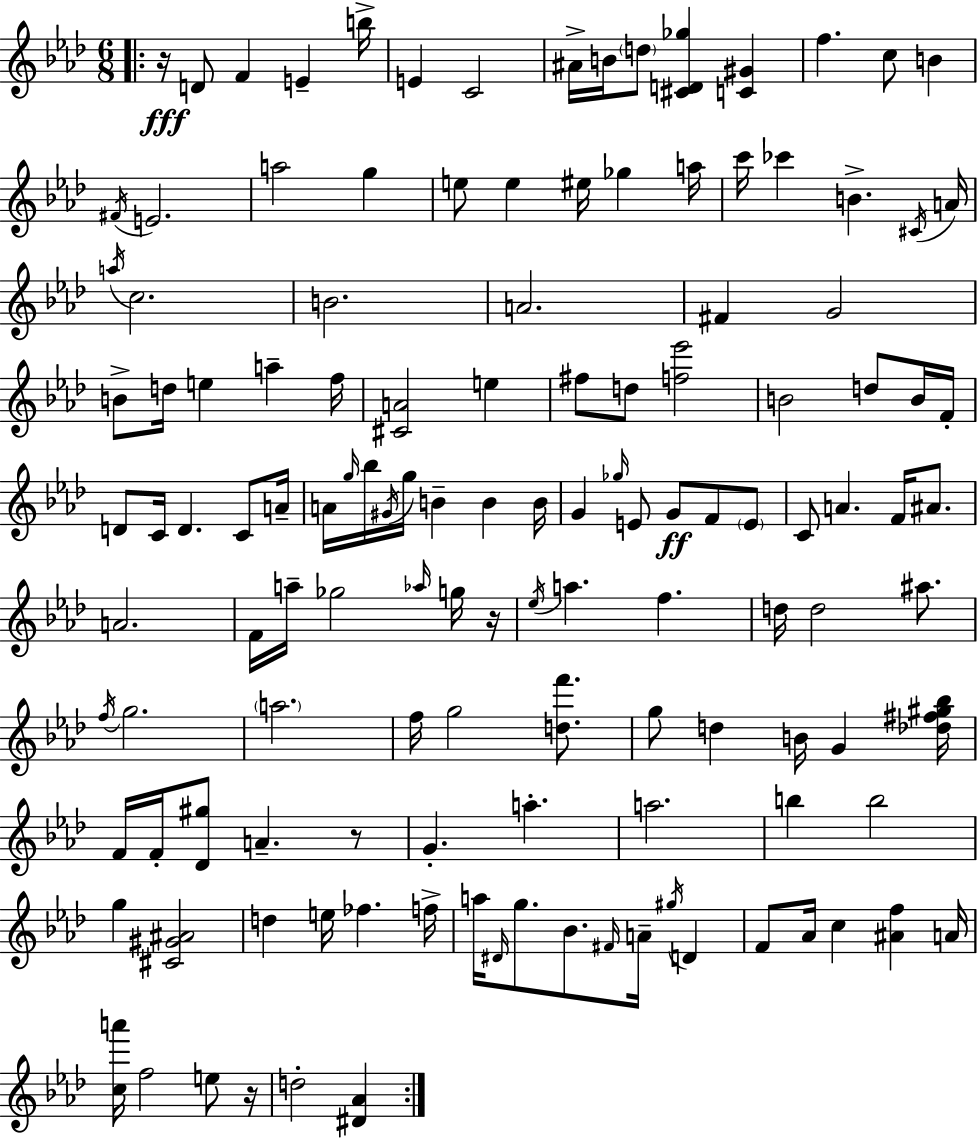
{
  \clef treble
  \numericTimeSignature
  \time 6/8
  \key aes \major
  \repeat volta 2 { \bar ".|:" r16\fff d'8 f'4 e'4-- b''16-> | e'4 c'2 | ais'16-> b'16 \parenthesize d''8 <cis' d' ges''>4 <c' gis'>4 | f''4. c''8 b'4 | \break \acciaccatura { fis'16 } e'2. | a''2 g''4 | e''8 e''4 eis''16 ges''4 a''16 | c'''16 ces'''4 b'4.-> \acciaccatura { cis'16 } a'16 | \break \acciaccatura { a''16 } c''2. | b'2. | a'2. | fis'4 g'2 | \break b'8-> d''16 e''4 a''4-- f''16 | <cis' a'>2 e''4 | fis''8 d''8 <f'' ees'''>2 | b'2 d''8 b'16 f'16-. | \break d'8 c'16 d'4. c'8 a'16-- | a'16 \grace { g''16 } bes''16 \acciaccatura { gis'16 } g''16 b'4-- b'4 b'16 | g'4 \grace { ges''16 } e'8 g'8\ff f'8 \parenthesize e'8 | c'8 a'4. f'16 ais'8. | \break a'2. | f'16 a''16-- ges''2 \grace { aes''16 } g''16 r16 | \acciaccatura { ees''16 } a''4. f''4. | d''16 d''2 ais''8. | \break \acciaccatura { f''16 } g''2. | \parenthesize a''2. | f''16 g''2 <d'' f'''>8. | g''8 d''4 b'16 g'4 <des'' fis'' gis'' bes''>16 | \break f'16 f'16-. <des' gis''>8 a'4.-- r8 | g'4.-. a''4.-. | a''2. | b''4 b''2 | \break g''4 <cis' gis' ais'>2 | d''4 e''16 fes''4. f''16-> | a''16 \grace { dis'16 } g''8. bes'8. \grace { fis'16 } a'16-- \acciaccatura { gis''16 } d'4 | f'8 aes'16 c''4 <ais' f''>4 a'16 | \break <c'' a'''>16 f''2 e''8 r16 | d''2-. <dis' aes'>4 | }
}